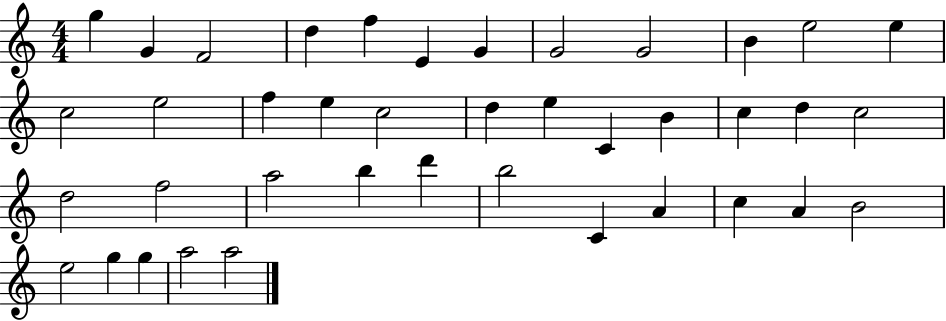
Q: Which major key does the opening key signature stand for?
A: C major